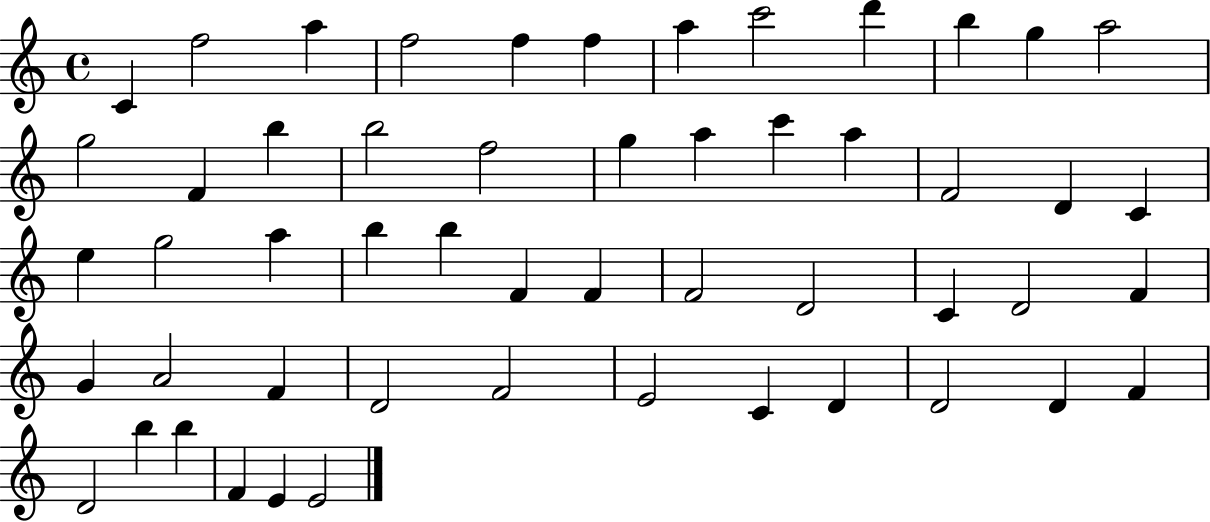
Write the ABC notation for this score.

X:1
T:
M:C
L:1/8
K:C
C2 f4 a2 | f4 f2 f2 | a2 c'4 d'2 | b2 g2 a4 |
g4 F2 b2 | b4 f4 | g2 a2 c'2 a2 | F4 D2 C2 |
e2 g4 a2 | b2 b2 F2 F2 | F4 D4 | C2 D4 F2 |
G2 A4 F2 | D4 F4 | E4 C2 D2 | D4 D2 F2 |
D4 b2 b2 | F2 E2 E4 |]